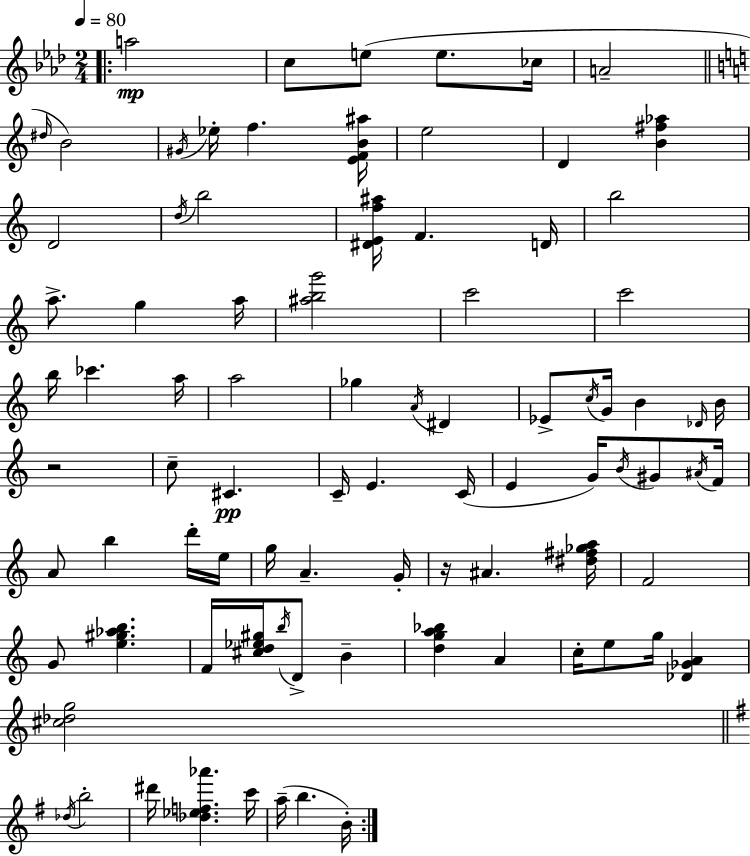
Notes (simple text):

A5/h C5/e E5/e E5/e. Cb5/s A4/h {D#5/s} B4/h {G#4/s} Eb5/s F5/q. [E4,F4,B4,A#5]/s E5/h D4/q [B4,F#5,Ab5]/q D4/h {D5/s} B5/h [D#4,E4,F5,A#5]/s F4/q. D4/s B5/h A5/e. G5/q A5/s [A#5,B5,G6]/h C6/h C6/h B5/s Cb6/q. A5/s A5/h Gb5/q {A4/s} D#4/q Eb4/e {C5/s} G4/s B4/q {Db4/s} B4/s R/h C5/e C#4/q. C4/s E4/q. C4/s E4/q G4/s {B4/s} G#4/e {A#4/s} F4/s A4/e B5/q D6/s E5/s G5/s A4/q. G4/s R/s A#4/q. [D#5,F#5,Gb5,A5]/s F4/h G4/e [E5,G#5,Ab5,B5]/q. F4/s [C#5,D5,Eb5,G#5]/s {B5/s} D4/e B4/q [D5,G5,A5,Bb5]/q A4/q C5/s E5/e G5/s [Db4,Gb4,A4]/q [C#5,Db5,G5]/h {Db5/s} B5/h D#6/s [Db5,Eb5,F5,Ab6]/q. C6/s A5/s B5/q. B4/s